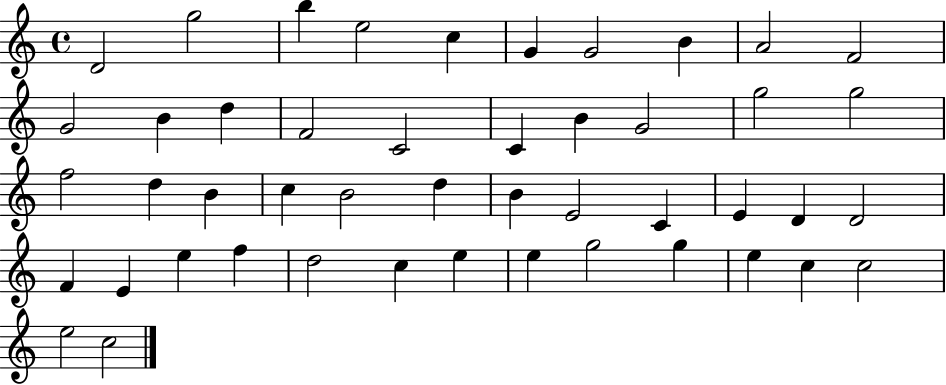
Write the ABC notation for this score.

X:1
T:
M:C
L:1/8
K:C
D4 g4 | b2 e4 c2 | G2 G4 B2 | A4 F4 |
G4 B2 d2 | F4 C4 | C2 B2 G4 | g4 g4 |
f4 d2 B2 | c2 B4 d2 | B2 E4 C2 | E2 D2 D4 |
F2 E2 e2 f2 | d4 c2 e2 | e2 g4 g2 | e2 c2 c4 |
e4 c4 |]